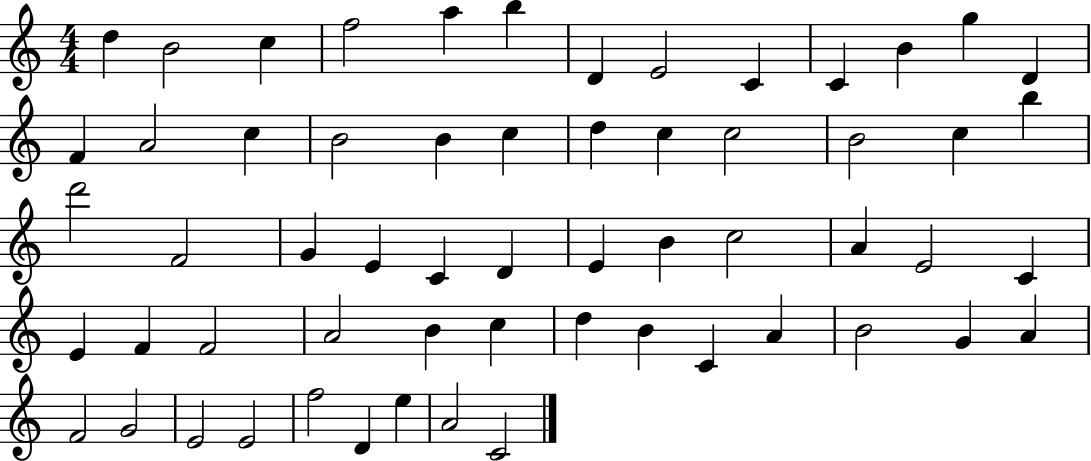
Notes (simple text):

D5/q B4/h C5/q F5/h A5/q B5/q D4/q E4/h C4/q C4/q B4/q G5/q D4/q F4/q A4/h C5/q B4/h B4/q C5/q D5/q C5/q C5/h B4/h C5/q B5/q D6/h F4/h G4/q E4/q C4/q D4/q E4/q B4/q C5/h A4/q E4/h C4/q E4/q F4/q F4/h A4/h B4/q C5/q D5/q B4/q C4/q A4/q B4/h G4/q A4/q F4/h G4/h E4/h E4/h F5/h D4/q E5/q A4/h C4/h